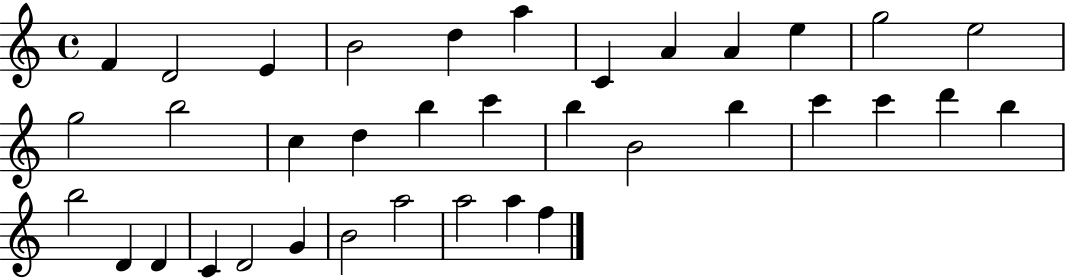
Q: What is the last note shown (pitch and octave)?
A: F5